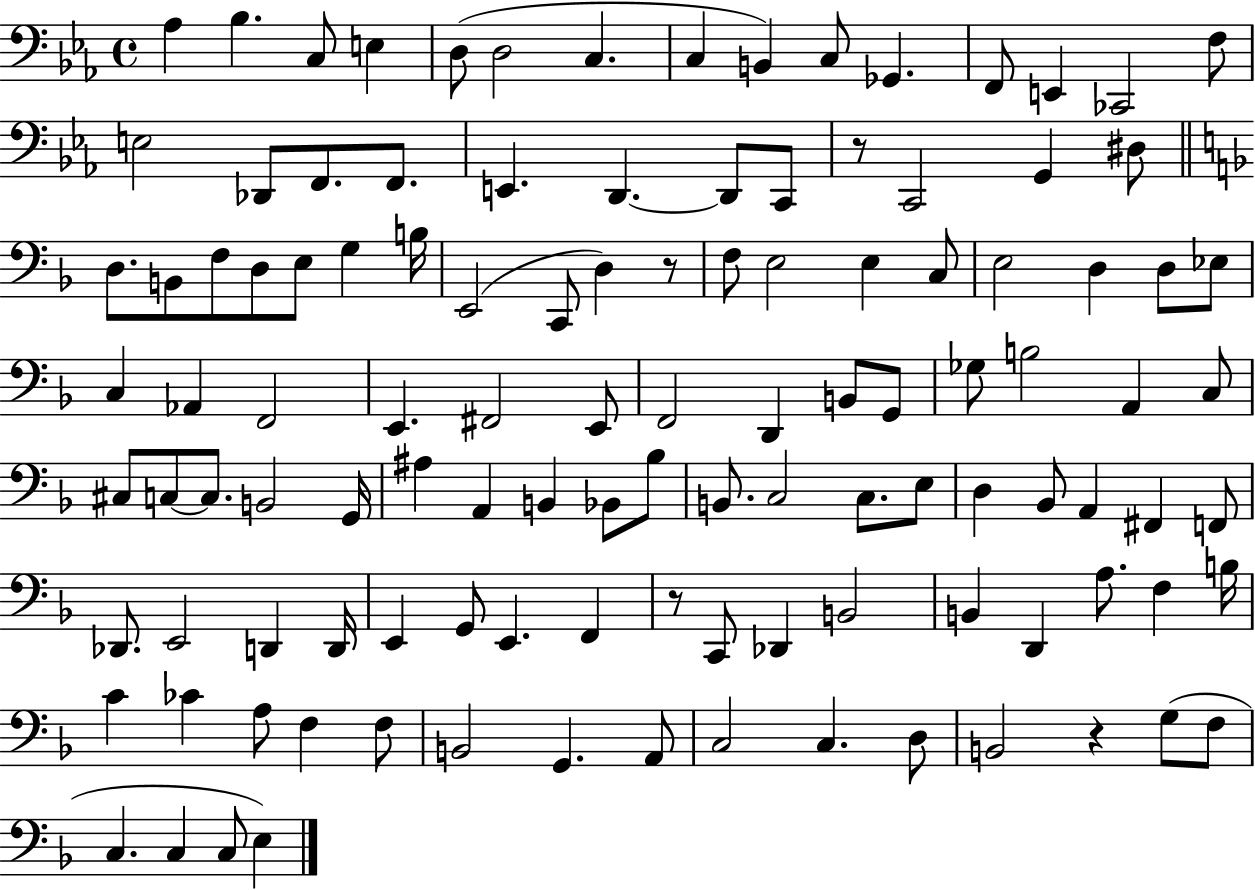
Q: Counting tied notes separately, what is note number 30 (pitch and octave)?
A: D3